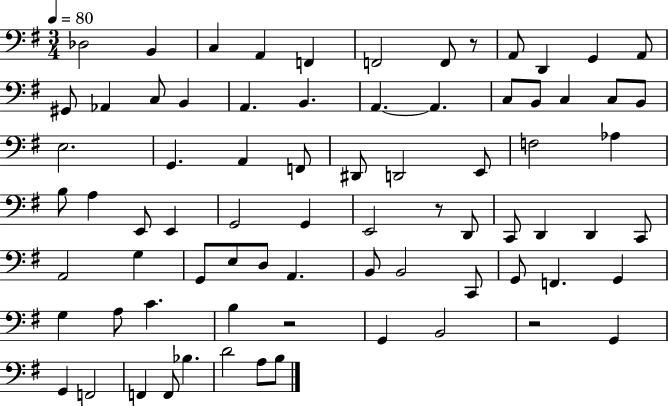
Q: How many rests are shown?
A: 4